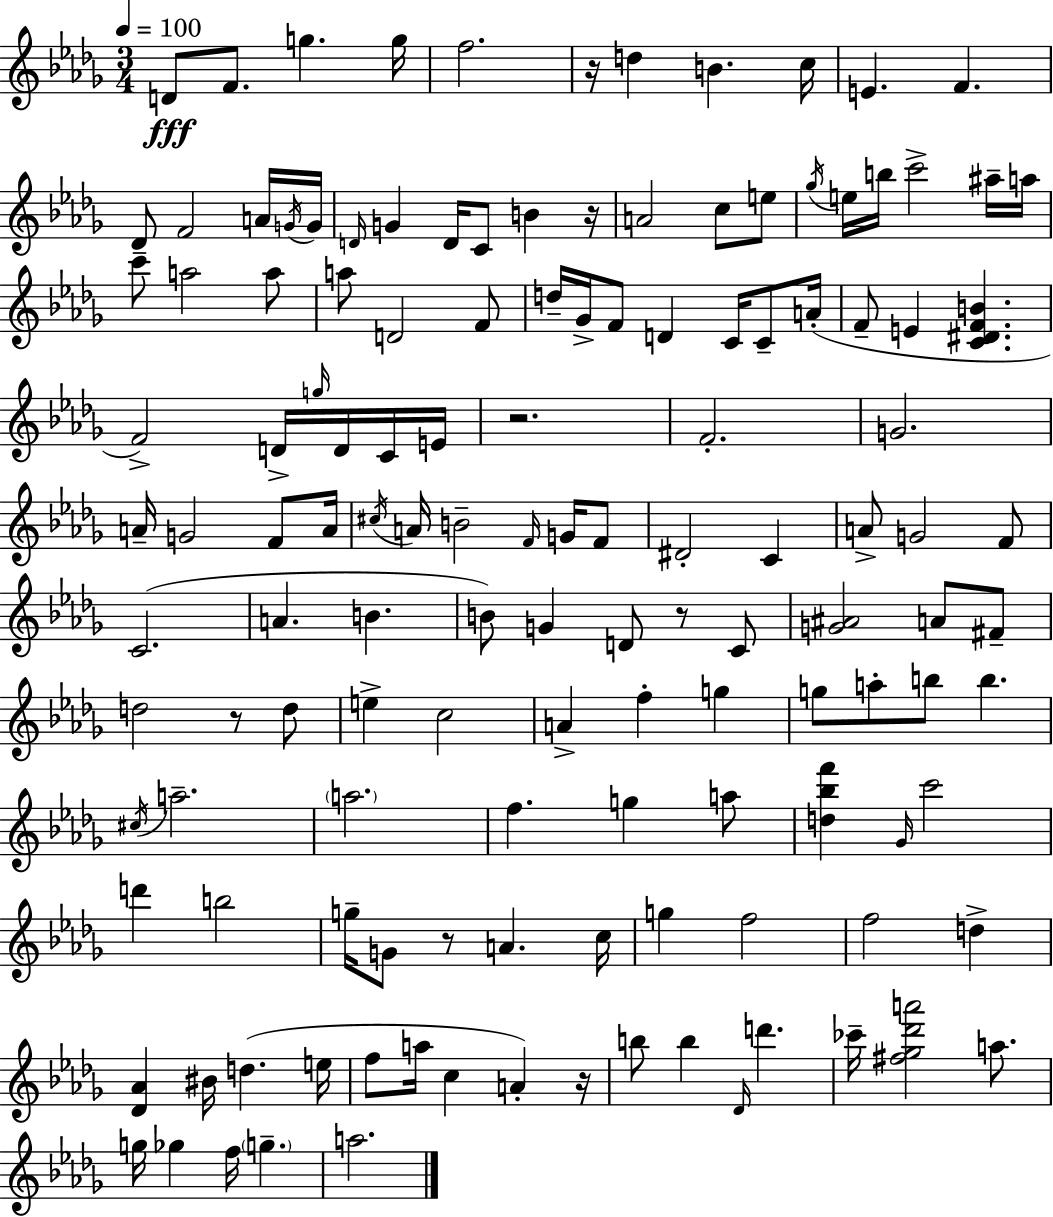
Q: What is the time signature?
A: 3/4